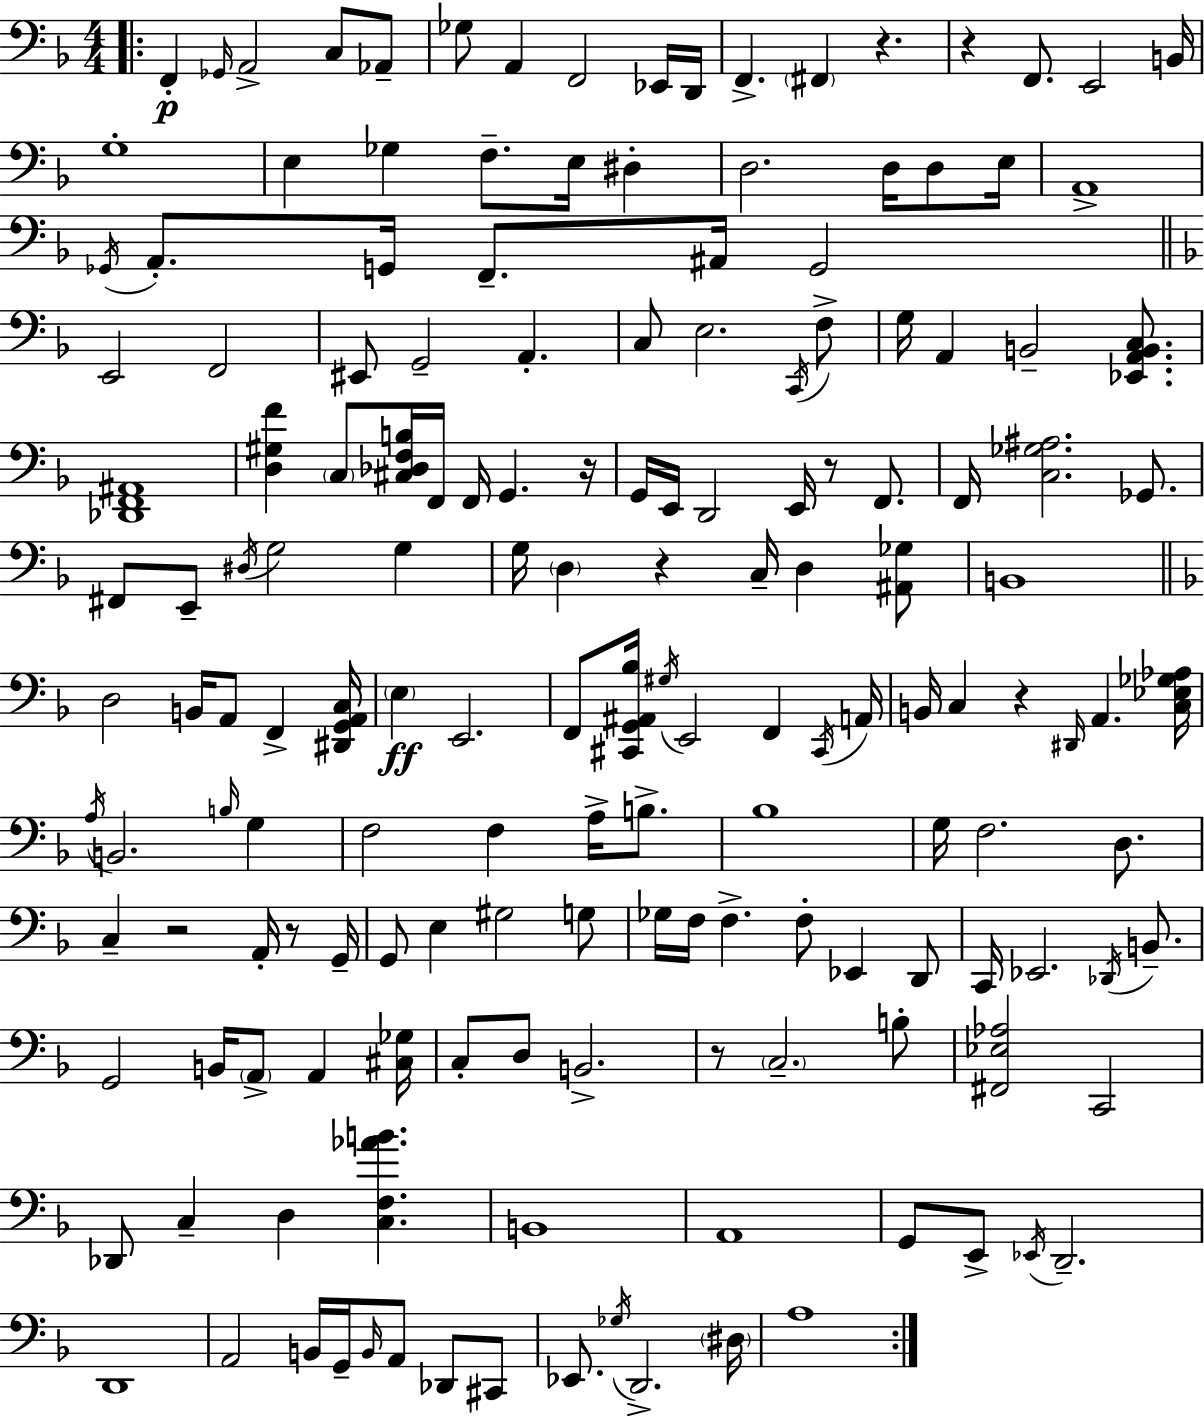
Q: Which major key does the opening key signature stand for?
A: F major